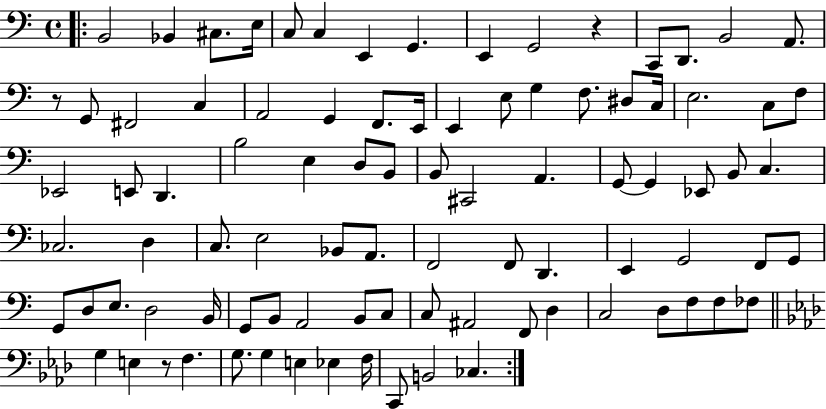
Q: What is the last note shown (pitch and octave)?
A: Cb3